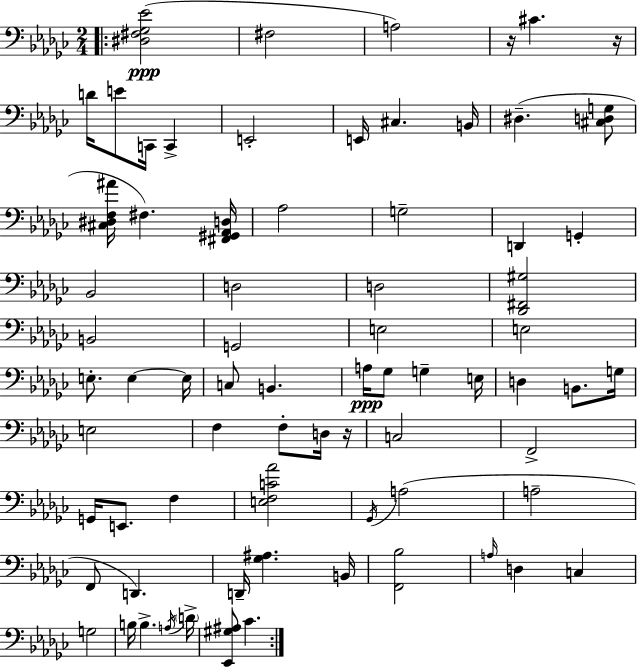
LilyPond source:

{
  \clef bass
  \numericTimeSignature
  \time 2/4
  \key ees \minor
  \repeat volta 2 { \bar ".|:" <dis fis ges ees'>2(\ppp | fis2 | a2) | r16 cis'4. r16 | \break d'16 e'8 c,16 c,4-> | e,2-. | e,16 cis4. b,16 | dis4.--( <cis d g>8 | \break <cis dis f ais'>16 fis4.) <fis, gis, aes, d>16 | aes2 | g2-- | d,4 g,4-. | \break bes,2 | d2 | d2 | <des, fis, gis>2 | \break b,2 | g,2 | e2 | e2 | \break e8.-. e4~ e16 | c8 b,4. | a16\ppp ges8 g4-- e16 | d4 b,8. g16 | \break e2 | f4 f8-. d16 r16 | c2 | f,2-> | \break g,16 e,8. f4 | <e f c' aes'>2 | \acciaccatura { ges,16 } a2( | a2-- | \break f,8 d,4.) | d,16-- <ges ais>4. b,16 | <f, bes>2 | \grace { a16 } d4 c4 | \break g2 | b16 b4.-> \acciaccatura { a16 } \parenthesize d'16-> | <ees, gis ais>8 ces'4. | }
}